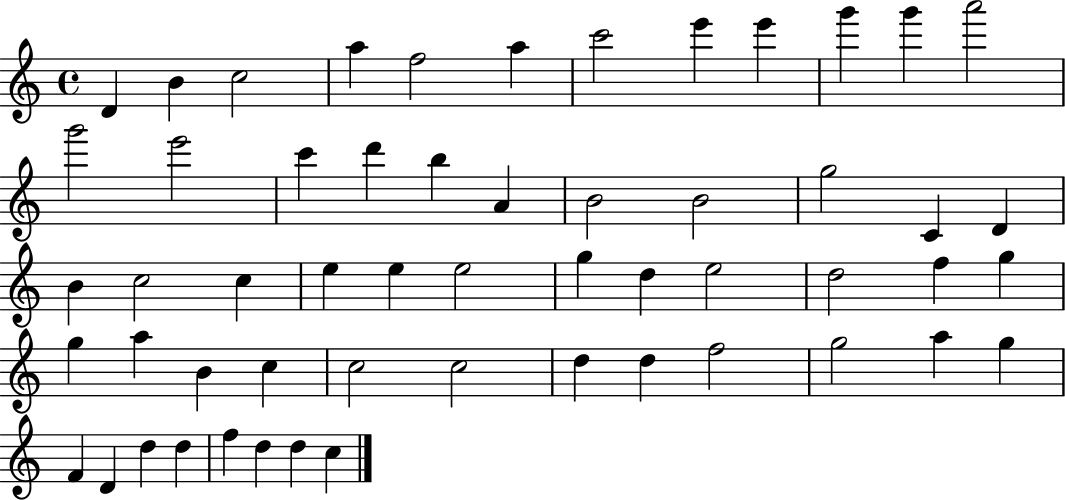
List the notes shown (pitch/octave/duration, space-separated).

D4/q B4/q C5/h A5/q F5/h A5/q C6/h E6/q E6/q G6/q G6/q A6/h G6/h E6/h C6/q D6/q B5/q A4/q B4/h B4/h G5/h C4/q D4/q B4/q C5/h C5/q E5/q E5/q E5/h G5/q D5/q E5/h D5/h F5/q G5/q G5/q A5/q B4/q C5/q C5/h C5/h D5/q D5/q F5/h G5/h A5/q G5/q F4/q D4/q D5/q D5/q F5/q D5/q D5/q C5/q